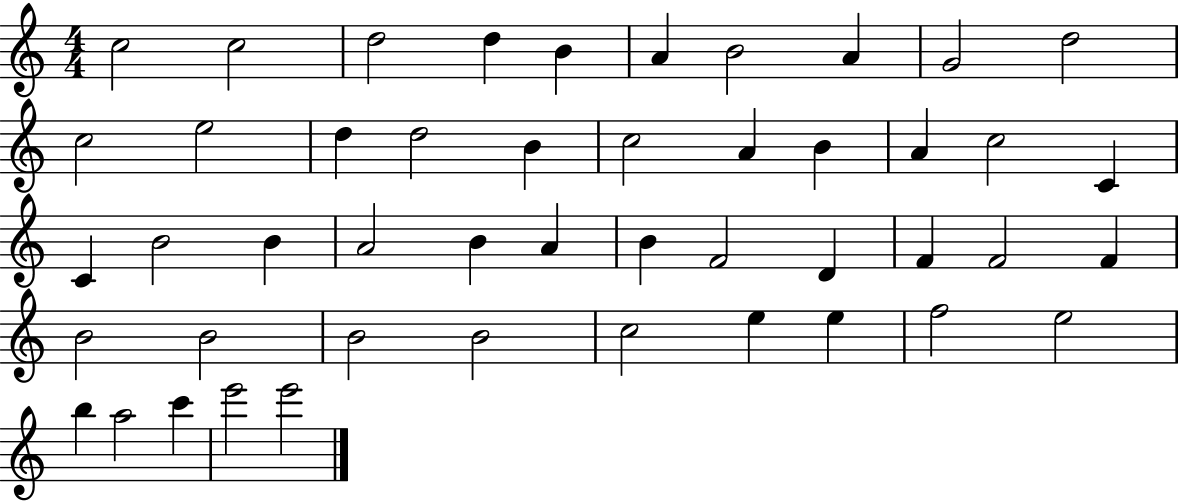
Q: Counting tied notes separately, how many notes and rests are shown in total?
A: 47